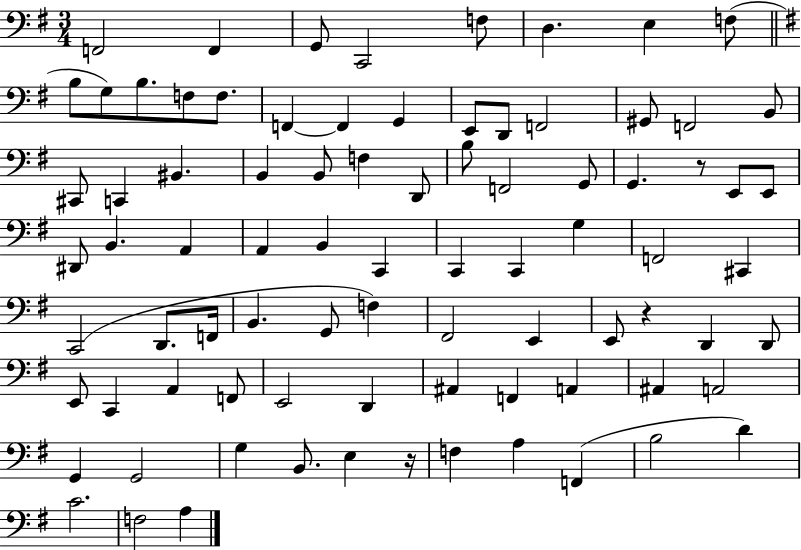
{
  \clef bass
  \numericTimeSignature
  \time 3/4
  \key g \major
  f,2 f,4 | g,8 c,2 f8 | d4. e4 f8( | \bar "||" \break \key g \major b8 g8) b8. f8 f8. | f,4~ f,4 g,4 | e,8 d,8 f,2 | gis,8 f,2 b,8 | \break cis,8 c,4 bis,4. | b,4 b,8 f4 d,8 | b8 f,2 g,8 | g,4. r8 e,8 e,8 | \break dis,8 b,4. a,4 | a,4 b,4 c,4 | c,4 c,4 g4 | f,2 cis,4 | \break c,2( d,8. f,16 | b,4. g,8 f4) | fis,2 e,4 | e,8 r4 d,4 d,8 | \break e,8 c,4 a,4 f,8 | e,2 d,4 | ais,4 f,4 a,4 | ais,4 a,2 | \break g,4 g,2 | g4 b,8. e4 r16 | f4 a4 f,4( | b2 d'4) | \break c'2. | f2 a4 | \bar "|."
}